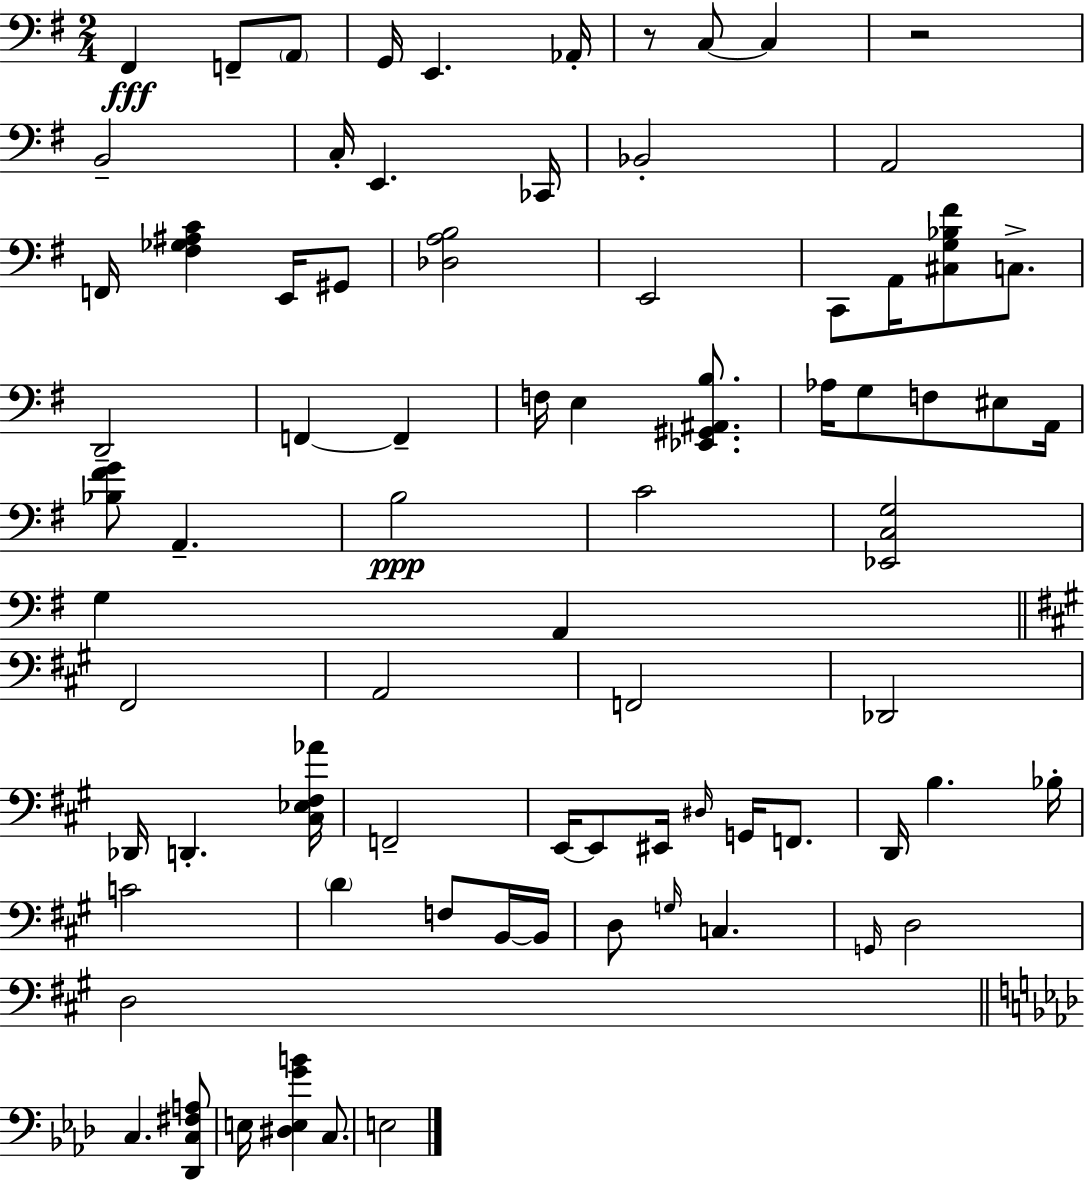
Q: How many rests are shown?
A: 2